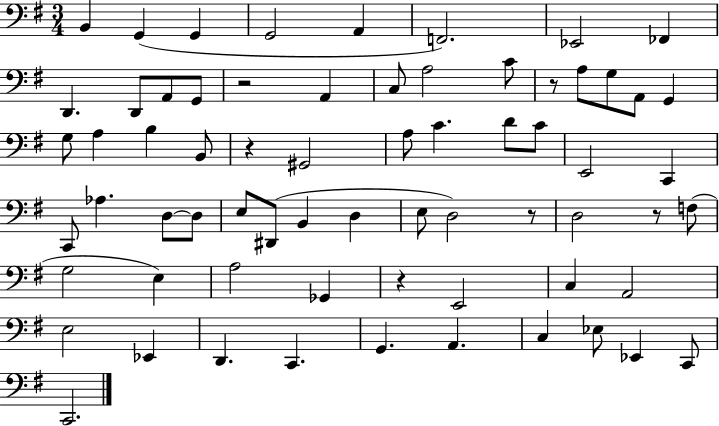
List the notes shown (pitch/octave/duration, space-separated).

B2/q G2/q G2/q G2/h A2/q F2/h. Eb2/h Fb2/q D2/q. D2/e A2/e G2/e R/h A2/q C3/e A3/h C4/e R/e A3/e G3/e A2/e G2/q G3/e A3/q B3/q B2/e R/q G#2/h A3/e C4/q. D4/e C4/e E2/h C2/q C2/e Ab3/q. D3/e D3/e E3/e D#2/e B2/q D3/q E3/e D3/h R/e D3/h R/e F3/e G3/h E3/q A3/h Gb2/q R/q E2/h C3/q A2/h E3/h Eb2/q D2/q. C2/q. G2/q. A2/q. C3/q Eb3/e Eb2/q C2/e C2/h.